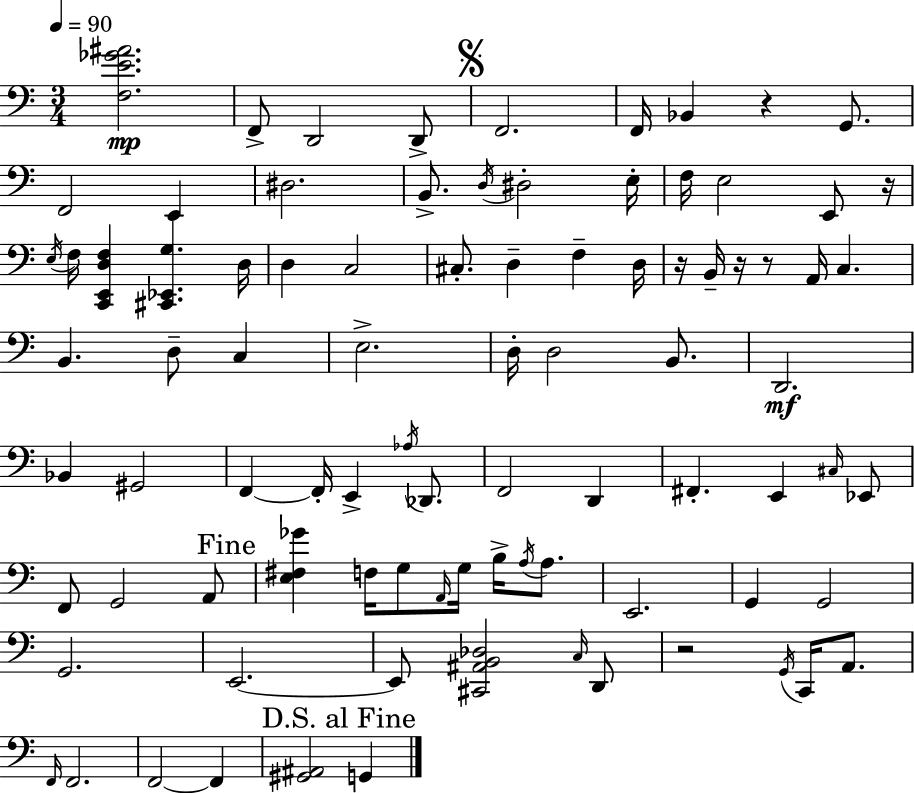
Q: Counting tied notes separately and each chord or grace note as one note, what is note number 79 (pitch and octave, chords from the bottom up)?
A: F2